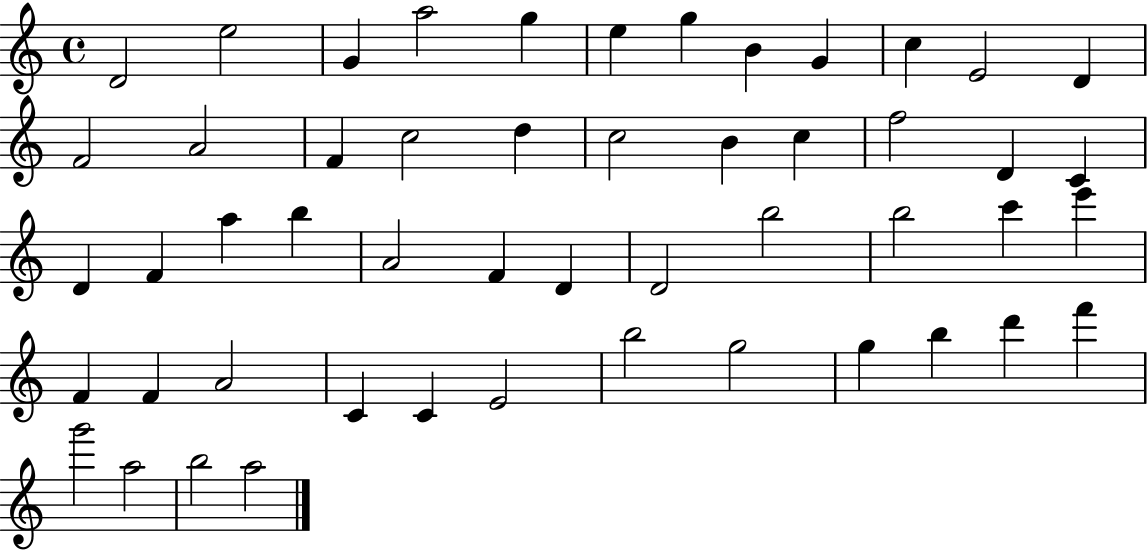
D4/h E5/h G4/q A5/h G5/q E5/q G5/q B4/q G4/q C5/q E4/h D4/q F4/h A4/h F4/q C5/h D5/q C5/h B4/q C5/q F5/h D4/q C4/q D4/q F4/q A5/q B5/q A4/h F4/q D4/q D4/h B5/h B5/h C6/q E6/q F4/q F4/q A4/h C4/q C4/q E4/h B5/h G5/h G5/q B5/q D6/q F6/q G6/h A5/h B5/h A5/h